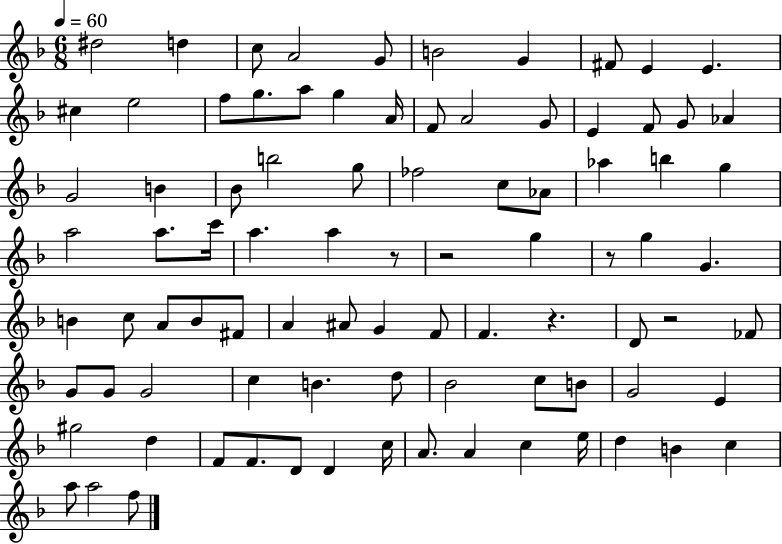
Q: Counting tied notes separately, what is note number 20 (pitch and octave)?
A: G4